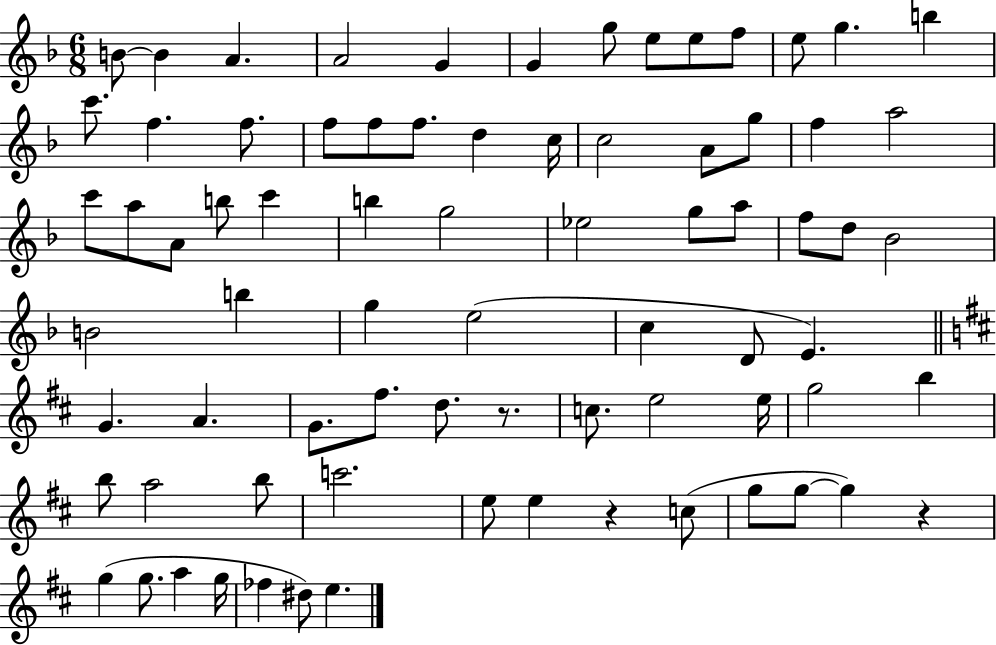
B4/e B4/q A4/q. A4/h G4/q G4/q G5/e E5/e E5/e F5/e E5/e G5/q. B5/q C6/e. F5/q. F5/e. F5/e F5/e F5/e. D5/q C5/s C5/h A4/e G5/e F5/q A5/h C6/e A5/e A4/e B5/e C6/q B5/q G5/h Eb5/h G5/e A5/e F5/e D5/e Bb4/h B4/h B5/q G5/q E5/h C5/q D4/e E4/q. G4/q. A4/q. G4/e. F#5/e. D5/e. R/e. C5/e. E5/h E5/s G5/h B5/q B5/e A5/h B5/e C6/h. E5/e E5/q R/q C5/e G5/e G5/e G5/q R/q G5/q G5/e. A5/q G5/s Fb5/q D#5/e E5/q.